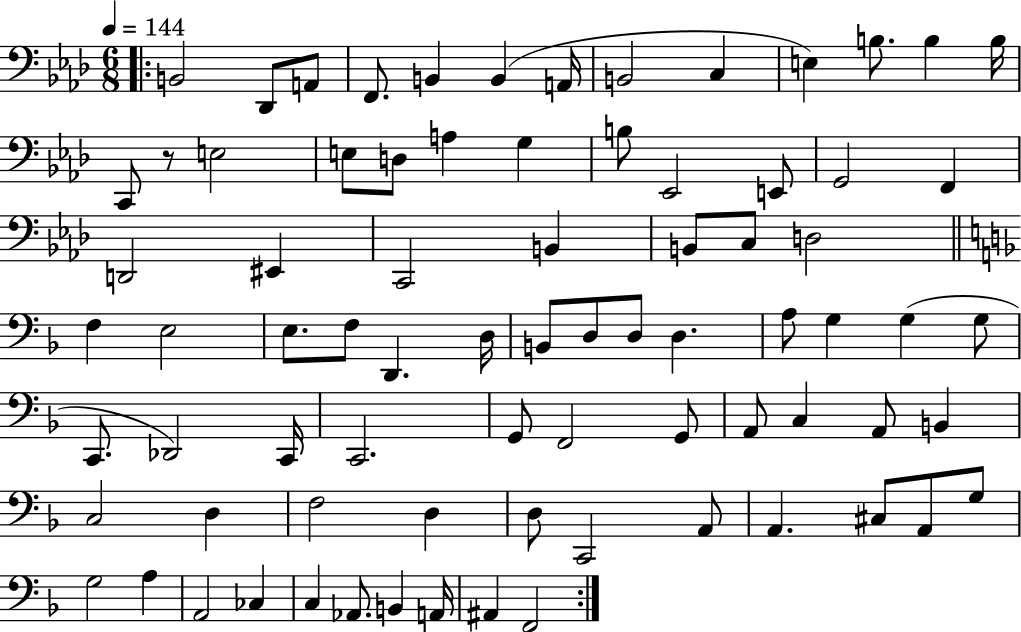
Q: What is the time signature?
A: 6/8